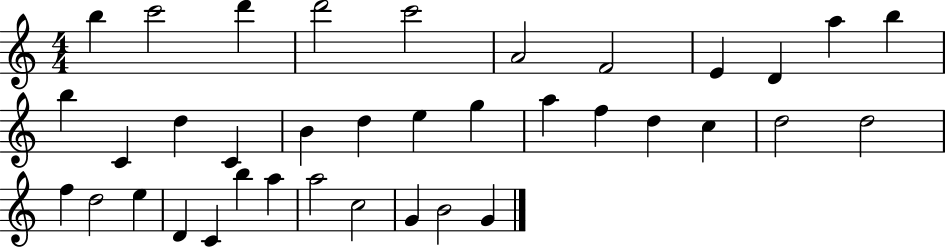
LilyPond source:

{
  \clef treble
  \numericTimeSignature
  \time 4/4
  \key c \major
  b''4 c'''2 d'''4 | d'''2 c'''2 | a'2 f'2 | e'4 d'4 a''4 b''4 | \break b''4 c'4 d''4 c'4 | b'4 d''4 e''4 g''4 | a''4 f''4 d''4 c''4 | d''2 d''2 | \break f''4 d''2 e''4 | d'4 c'4 b''4 a''4 | a''2 c''2 | g'4 b'2 g'4 | \break \bar "|."
}